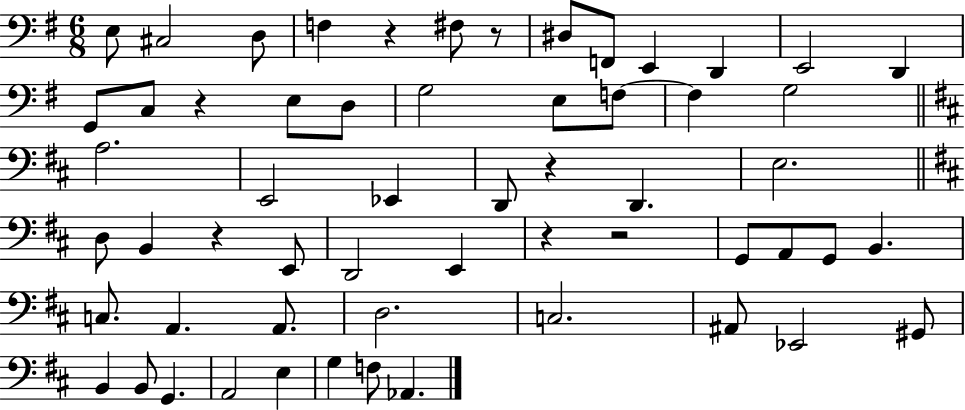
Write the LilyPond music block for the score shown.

{
  \clef bass
  \numericTimeSignature
  \time 6/8
  \key g \major
  e8 cis2 d8 | f4 r4 fis8 r8 | dis8 f,8 e,4 d,4 | e,2 d,4 | \break g,8 c8 r4 e8 d8 | g2 e8 f8~ | f4 g2 | \bar "||" \break \key d \major a2. | e,2 ees,4 | d,8 r4 d,4. | e2. | \break \bar "||" \break \key b \minor d8 b,4 r4 e,8 | d,2 e,4 | r4 r2 | g,8 a,8 g,8 b,4. | \break c8. a,4. a,8. | d2. | c2. | ais,8 ees,2 gis,8 | \break b,4 b,8 g,4. | a,2 e4 | g4 f8 aes,4. | \bar "|."
}